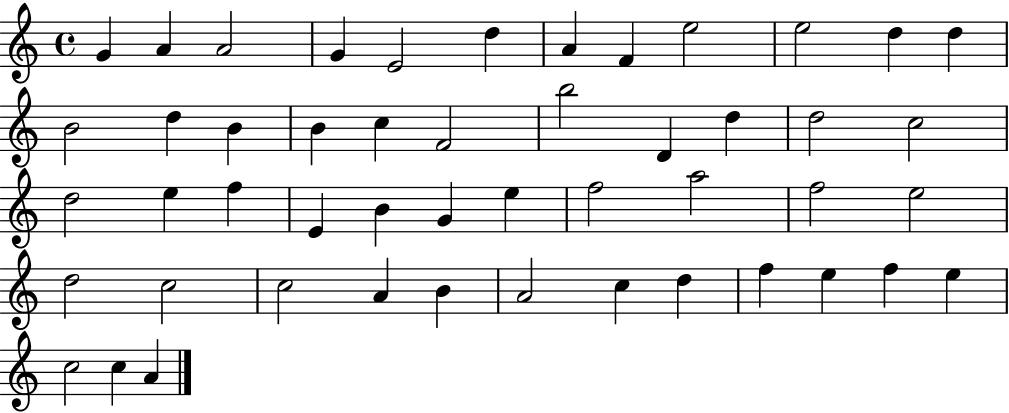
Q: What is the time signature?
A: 4/4